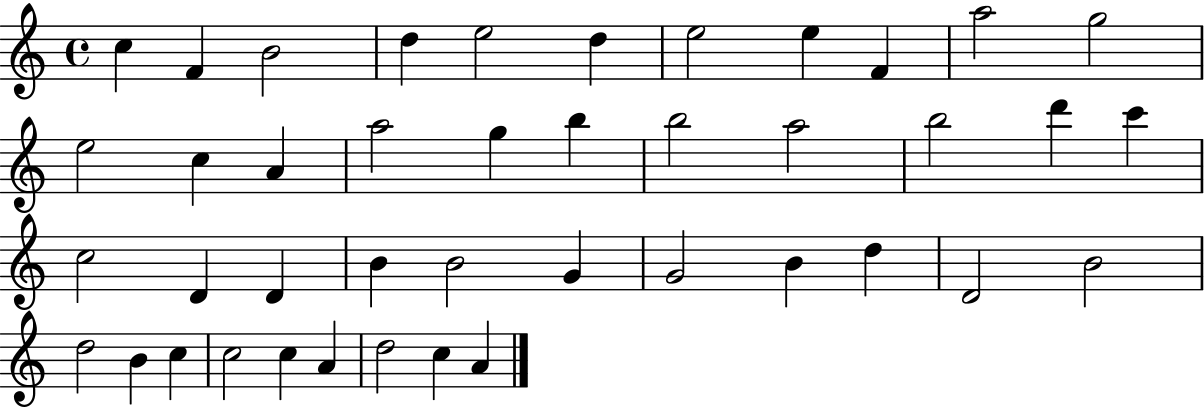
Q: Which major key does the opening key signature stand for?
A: C major